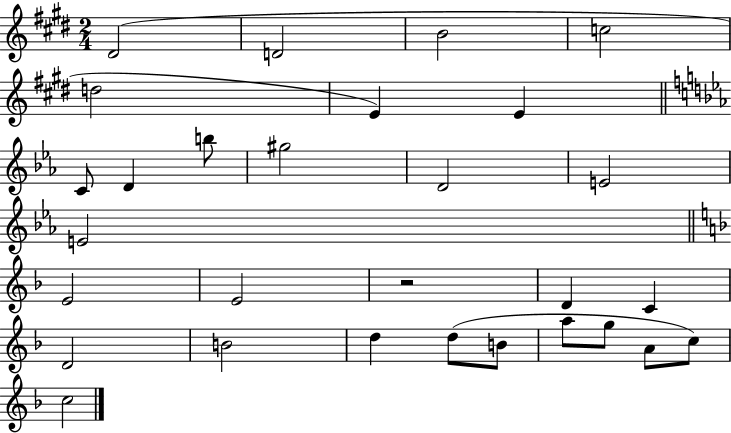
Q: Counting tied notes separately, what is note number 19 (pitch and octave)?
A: D4